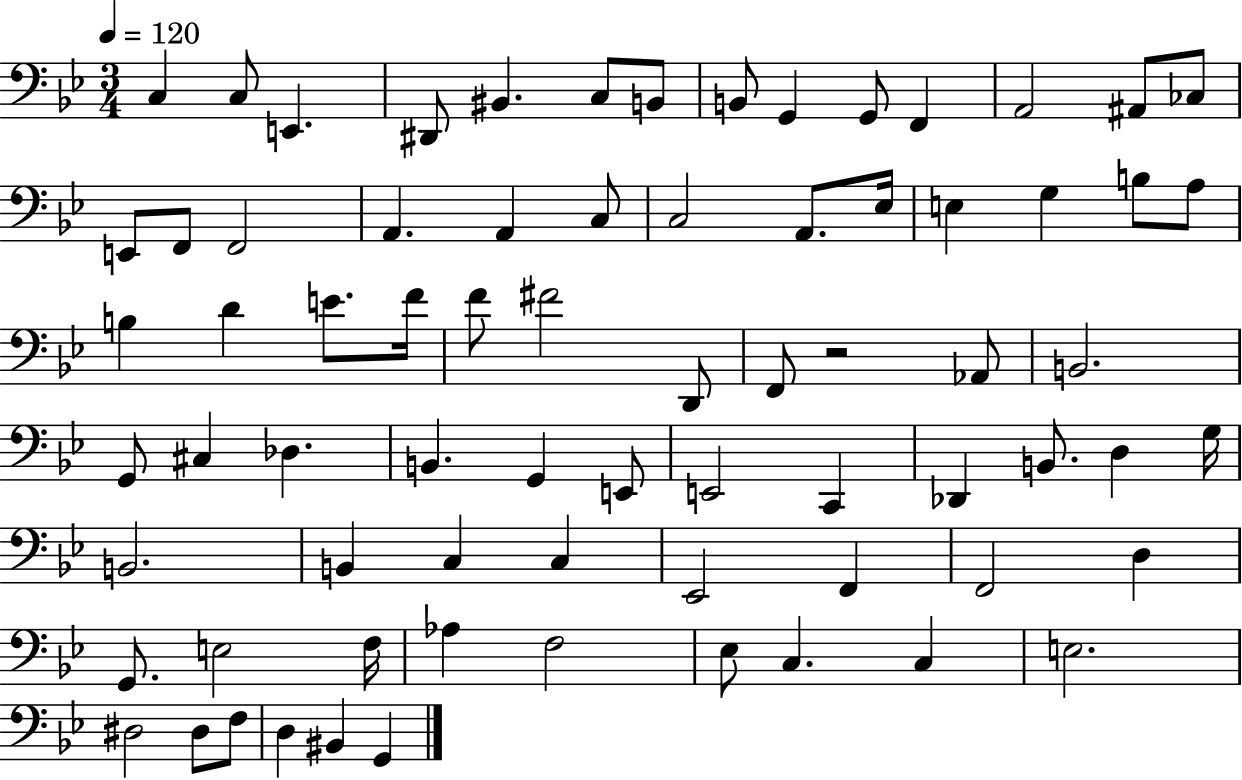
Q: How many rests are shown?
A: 1